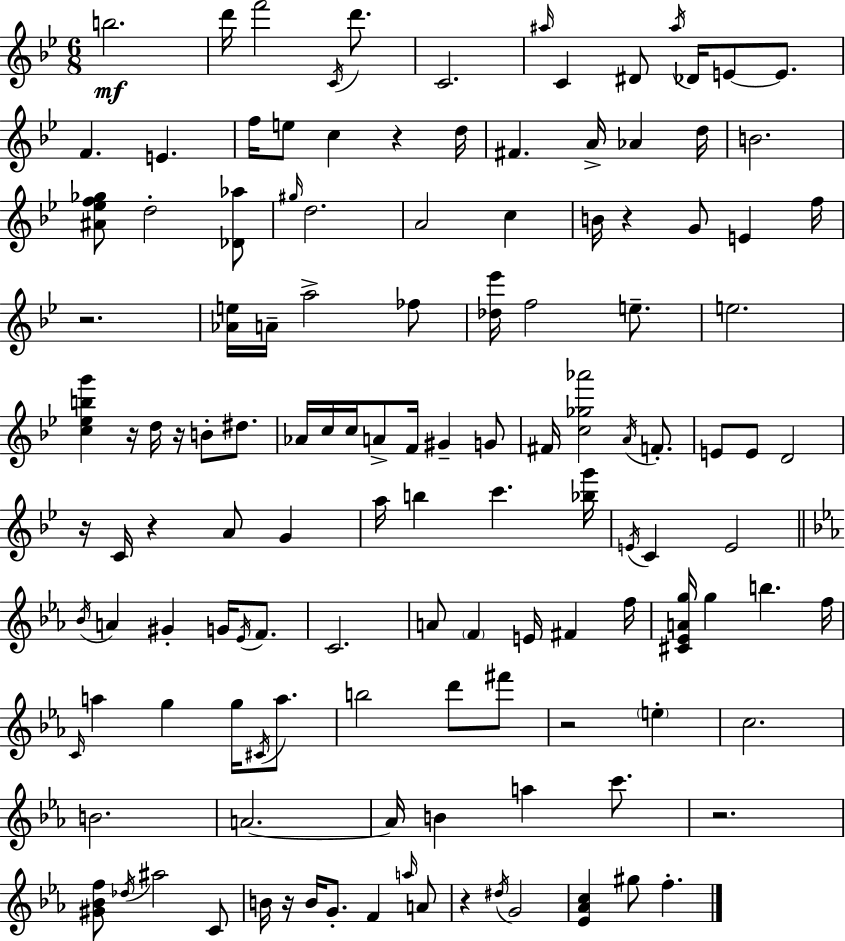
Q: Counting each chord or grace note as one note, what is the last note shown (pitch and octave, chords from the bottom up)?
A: F5